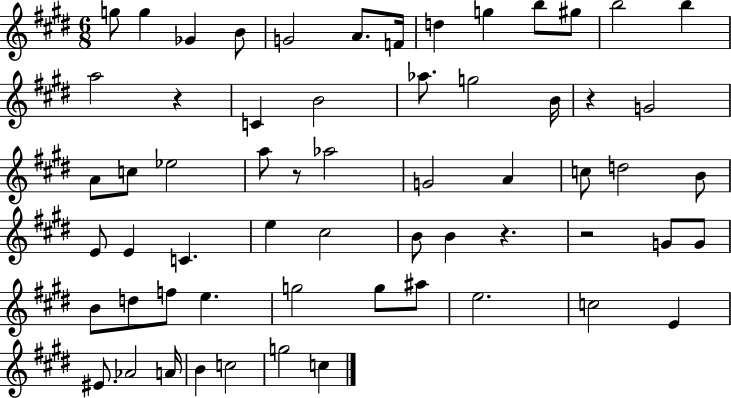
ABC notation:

X:1
T:
M:6/8
L:1/8
K:E
=g =g2 _G2 B | =G4 A3/2 =F/2 | =d2 =g2 b ^g | b4 b2 |
a4 z2 | =C2 B4 | _a3/2 =g4 B/2 | z2 =G4 |
A =c _e4 | a z _a4 | =G4 A2 | =c =d4 B |
E E2 =C3 | e2 c4 | B B2 z3 | z4 =G =G |
B =d =f e3 | =g4 =g ^a | e6 | =c4 E2 |
^E3/2 _A4 =A/2 | B2 =c4 | =g4 =c2 |]